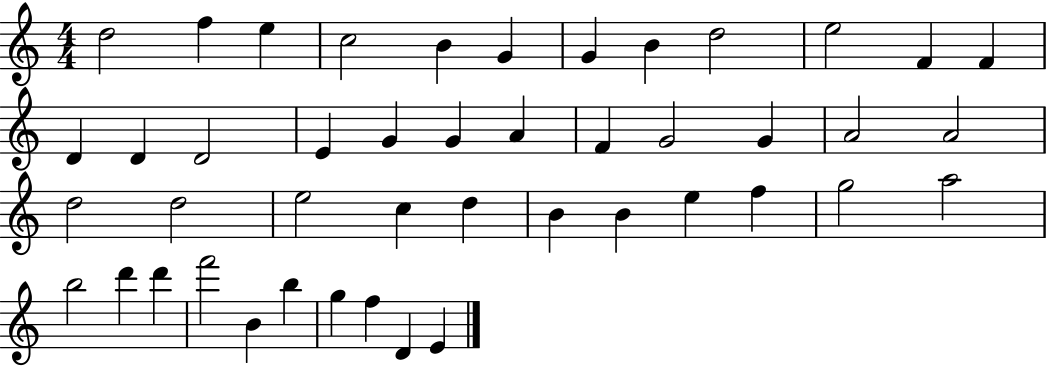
D5/h F5/q E5/q C5/h B4/q G4/q G4/q B4/q D5/h E5/h F4/q F4/q D4/q D4/q D4/h E4/q G4/q G4/q A4/q F4/q G4/h G4/q A4/h A4/h D5/h D5/h E5/h C5/q D5/q B4/q B4/q E5/q F5/q G5/h A5/h B5/h D6/q D6/q F6/h B4/q B5/q G5/q F5/q D4/q E4/q